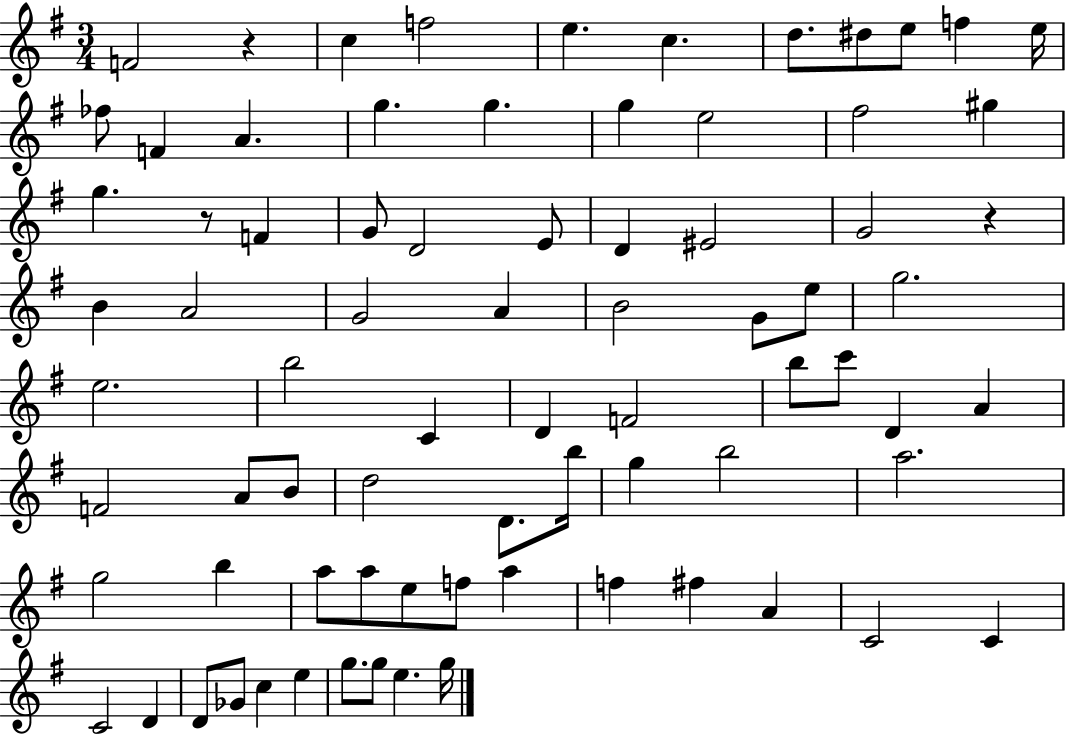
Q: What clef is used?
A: treble